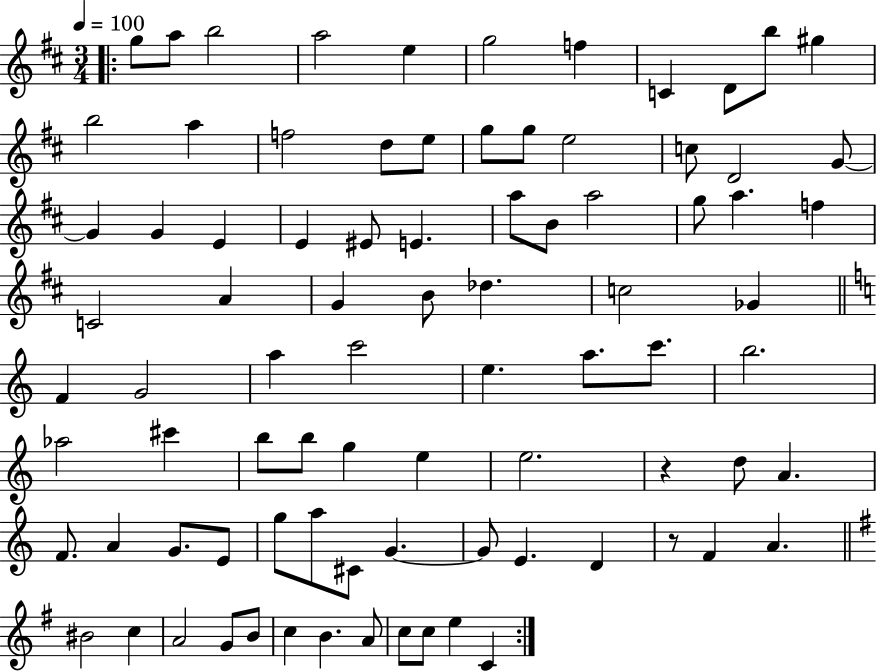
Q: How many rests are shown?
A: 2